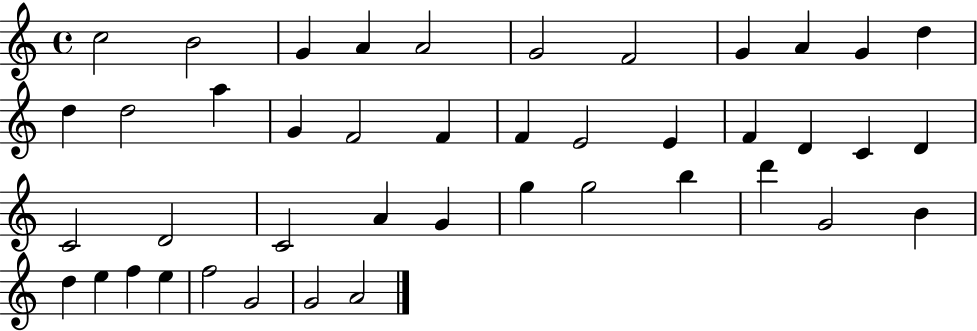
X:1
T:
M:C
L:1/8
K:C
c4 B4 | G2 A2 A4 | G4 F4 | G2 A2 G2 d2 |
d2 d4 a2 | G2 F4 F2 | F2 E4 E2 | F2 D2 C2 D2 |
C4 D4 | C4 A2 G2 | g2 g4 b2 | d'2 G4 B2 |
d2 e2 f2 e2 | f4 G4 | G4 A4 |]